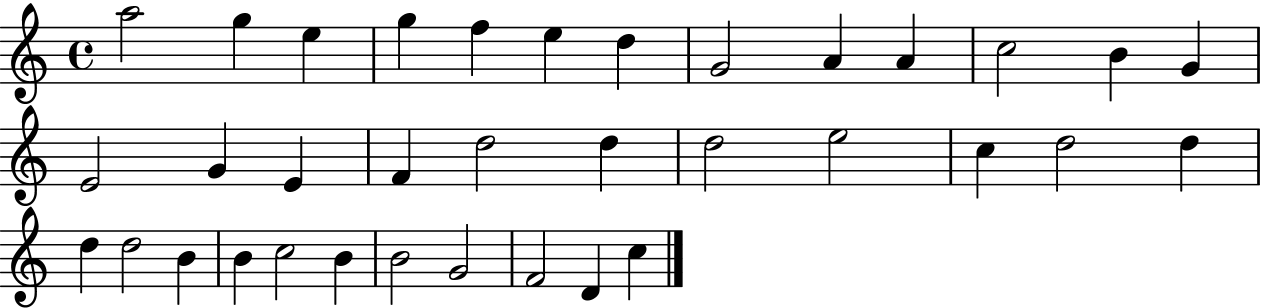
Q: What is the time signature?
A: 4/4